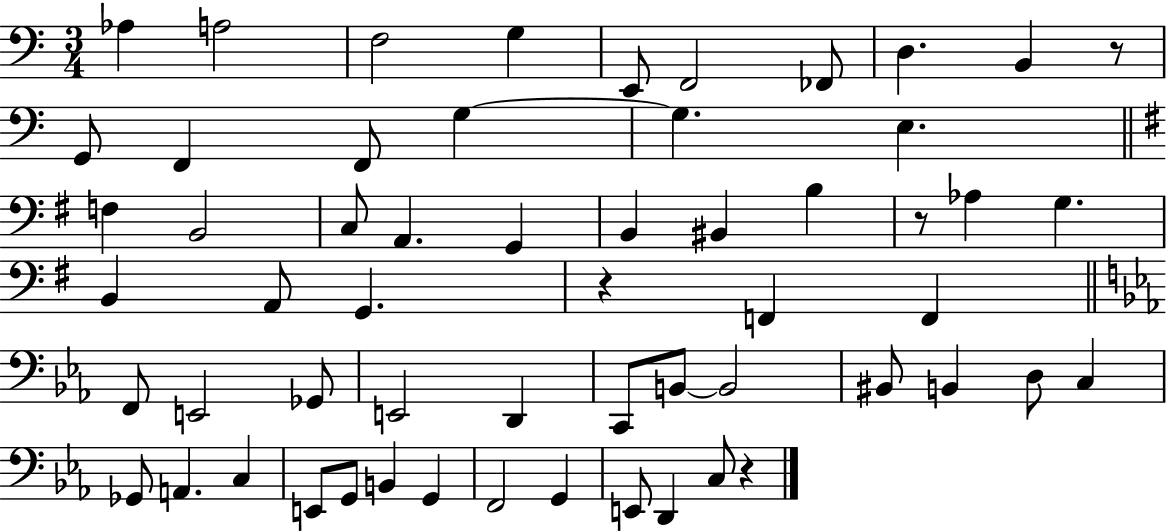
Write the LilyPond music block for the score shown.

{
  \clef bass
  \numericTimeSignature
  \time 3/4
  \key c \major
  aes4 a2 | f2 g4 | e,8 f,2 fes,8 | d4. b,4 r8 | \break g,8 f,4 f,8 g4~ | g4. e4. | \bar "||" \break \key g \major f4 b,2 | c8 a,4. g,4 | b,4 bis,4 b4 | r8 aes4 g4. | \break b,4 a,8 g,4. | r4 f,4 f,4 | \bar "||" \break \key ees \major f,8 e,2 ges,8 | e,2 d,4 | c,8 b,8~ b,2 | bis,8 b,4 d8 c4 | \break ges,8 a,4. c4 | e,8 g,8 b,4 g,4 | f,2 g,4 | e,8 d,4 c8 r4 | \break \bar "|."
}